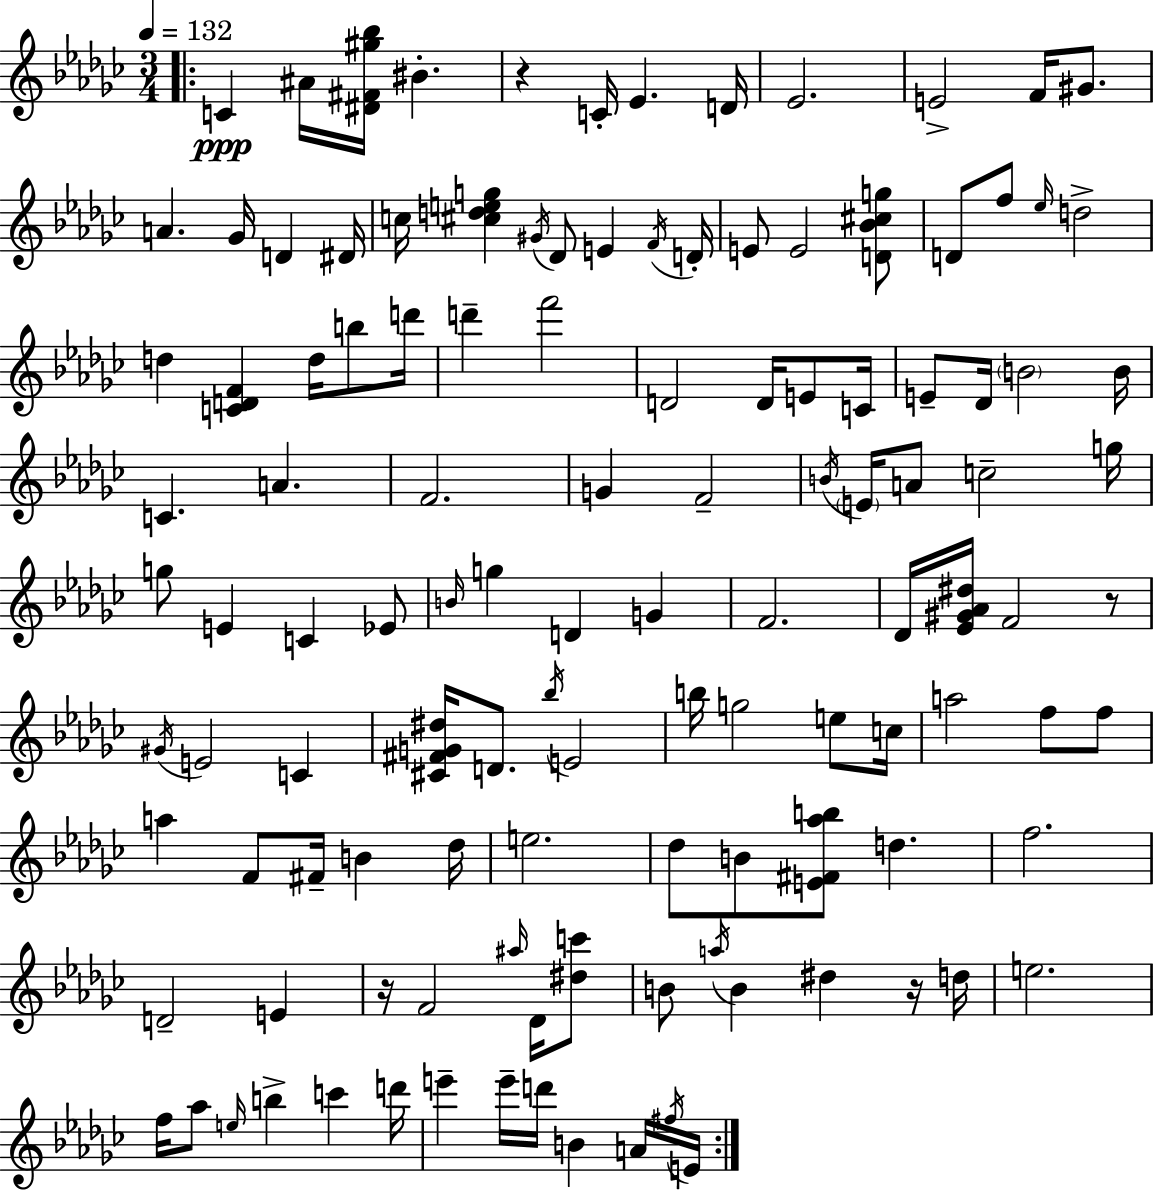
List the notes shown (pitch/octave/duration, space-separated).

C4/q A#4/s [D#4,F#4,G#5,Bb5]/s B#4/q. R/q C4/s Eb4/q. D4/s Eb4/h. E4/h F4/s G#4/e. A4/q. Gb4/s D4/q D#4/s C5/s [C#5,D5,E5,G5]/q {G#4/s} Db4/e E4/q {F4/s} D4/s E4/e E4/h [D4,Bb4,C#5,G5]/e D4/e F5/e {Eb5/s} D5/h D5/q [C4,D4,F4]/q D5/s B5/e D6/s D6/q F6/h D4/h D4/s E4/e C4/s E4/e Db4/s B4/h B4/s C4/q. A4/q. F4/h. G4/q F4/h {B4/s} E4/s A4/e C5/h G5/s G5/e E4/q C4/q Eb4/e {B4/s} G5/q D4/q G4/q F4/h. Db4/s [Eb4,G#4,Ab4,D#5]/s F4/h R/e {G#4/s} E4/h C4/q [C#4,F#4,G4,D#5]/s D4/e. {Bb5/s} E4/h B5/s G5/h E5/e C5/s A5/h F5/e F5/e A5/q F4/e F#4/s B4/q Db5/s E5/h. Db5/e B4/e [E4,F#4,Ab5,B5]/e D5/q. F5/h. D4/h E4/q R/s F4/h {A#5/s} Db4/s [D#5,C6]/e B4/e {A5/s} B4/q D#5/q R/s D5/s E5/h. F5/s Ab5/e {E5/s} B5/q C6/q D6/s E6/q E6/s D6/s B4/q A4/s {F#5/s} E4/s